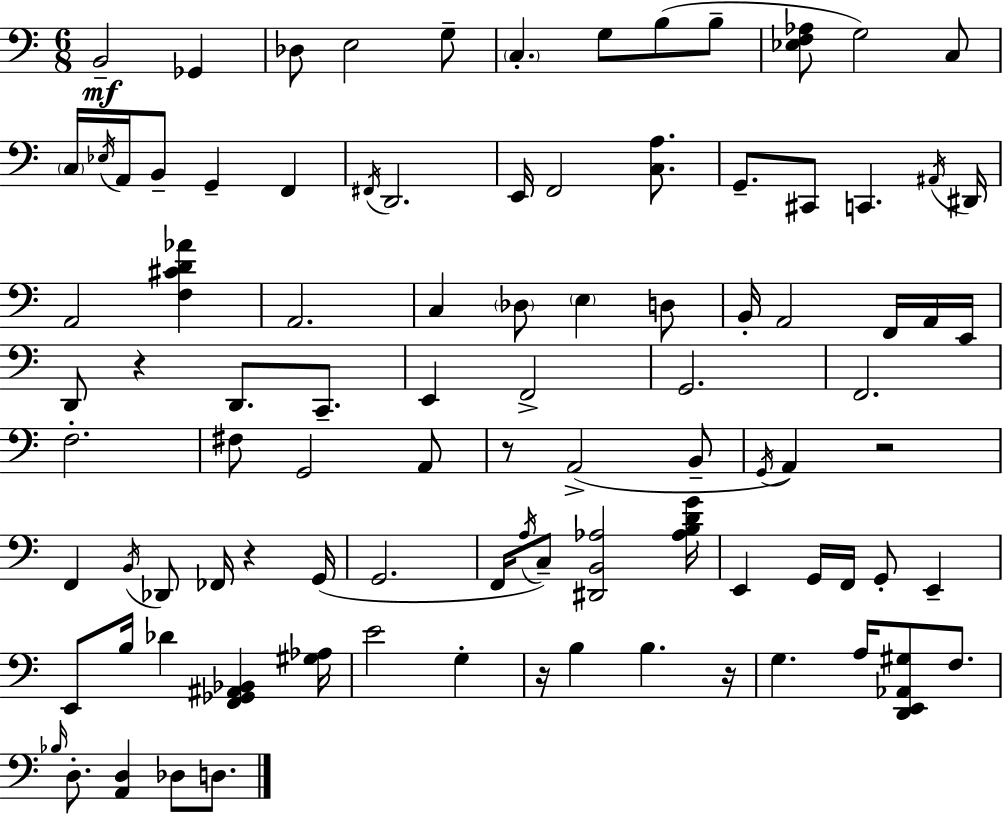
{
  \clef bass
  \numericTimeSignature
  \time 6/8
  \key a \minor
  b,2--\mf ges,4 | des8 e2 g8-- | \parenthesize c4.-. g8 b8( b8-- | <ees f aes>8 g2) c8 | \break \parenthesize c16 \acciaccatura { ees16 } a,16 b,8-- g,4-- f,4 | \acciaccatura { fis,16 } d,2. | e,16 f,2 <c a>8. | g,8.-- cis,8 c,4. \acciaccatura { ais,16 } dis,16 | \break a,2 <f cis' d' aes'>4 | a,2. | c4 \parenthesize des8 \parenthesize e4 d8 | b,16-. a,2 f,16 a,16 e,16 | \break d,8 r4 d,8. c,8.-- | e,4 f,2-> | g,2. | f,2. | \break f2.-. | fis8 g,2 a,8 | r8 a,2->( b,8-- | \acciaccatura { g,16 }) a,4 r2 | \break f,4 \acciaccatura { b,16 } des,8 fes,16 r4 g,16( | g,2. | f,16 \acciaccatura { a16 }) c8-- <dis, b, aes>2 <aes b d' g'>16 | e,4 g,16 f,16 g,8-. e,4-- | \break e,8 b16 des'4 <f, ges, ais, bes,>4 <gis aes>16 | e'2 g4-. | r16 b4 b4. r16 | g4. a16 <d, e, aes, gis>8 f8. | \break \grace { bes16 } d8.-. <a, d>4 des8 d8. | \bar "|."
}